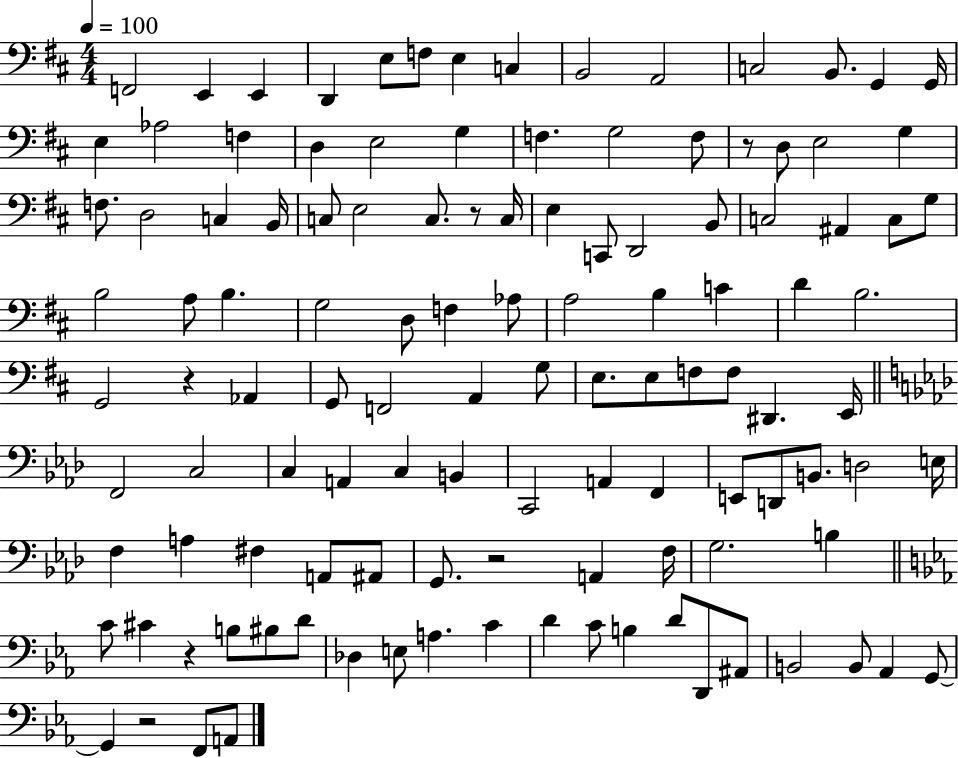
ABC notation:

X:1
T:
M:4/4
L:1/8
Q:1/4=100
K:D clef=bass
=F,,4 E,,2 E,,2 | D,,2 E, =F, E,2 =C,2 | B,,4 A,,4 | =C,4 B,,3/2 G,,2 G,,/2 |
E,2 _A,4 =F,2 | D,2 E,4 G,2 | =F,3 G,4 =F, | z D, E,4 G,2 |
=F,3/2 D,4 =C,2 B,,/2 | =C, E,4 =C,3/2 z =C,/2 | E,2 =C,, D,,4 B,, | =C,4 ^A,,2 =C, G, |
B,4 A, B,3 | G,4 D, =F,2 _A, | A,4 B,2 =C2 | D2 B,6 |
G,,4 z2 _A,,2 | G,, =F,,4 A,,2 G, | E,3/2 E, =F, =F, ^D,,3 E,,/2 ||
K:Fm clef=bass
F,,4 C,4 | C,2 =A,,2 C,2 =B,,2 | C,,4 =A,,2 F,,2 | =E,, =D,, =B,,3/2 =D,4 =E,/2 |
F,2 =A,2 ^F,2 =A,, ^A,, | G,,3/2 z4 =A,,2 F,/2 | G,6 =B,2 ||
K:Cm clef=bass
C ^C2 z2 =B, ^B, D | _D,2 =E, =A,3 C2 | D2 C =B,2 D D,, ^A,, | =B,,4 =B,, A,,2 G,,- |
G,,2 z4 F,, =A,, |]